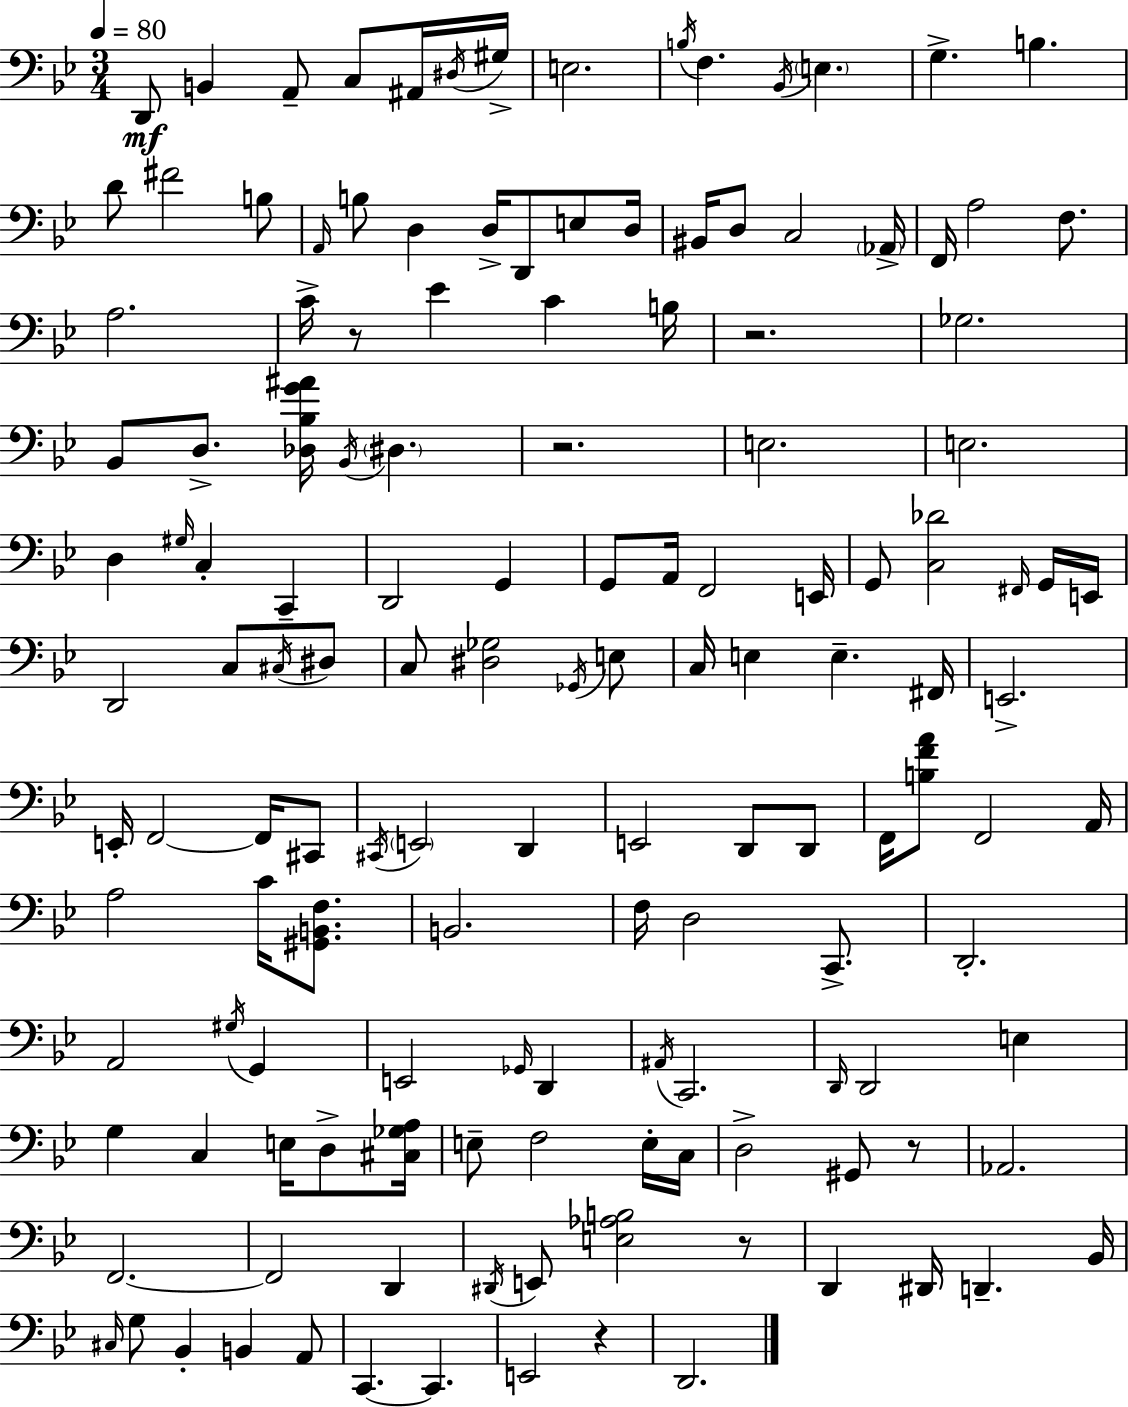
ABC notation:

X:1
T:
M:3/4
L:1/8
Q:1/4=80
K:Bb clef=bass
!mf!D,, =B,,2 !tenuto!A,, C, ^A,,/2 {/^D,/2} !accent!^G,/2 | =E,6 | {/=B,/2} F,3 {/_B,,/2} =E,3 | !accent!G,3 =B,3 |
D ^F4 =B, | {A,,/2} =B, D,2 !accent!D,/2 D,, =E, D,/2 | ^B,,/2 D, C,4 !accent!_A,,/2 | F,,/2 A,4 F,3/2 |
A,6 | !accent!C/2 z E2 C2 =B,/2 | z6 | _G,6 |
B,, !accent!D,3/2 [_D,B,G^A]/2 {/B,,/2} ^D,3 | z6 | =E,6 | =E,6 |
D,2 {^G,/2} .C,2 !tenuto!C,,2 | D,,4 G,,2 | G,, A,,/2 F,,4 =E,,/2 | G,, [C,_D]4 {^F,,/2} G,,/2 =E,,/2 |
D,,4 C, {/^C,/2} ^D, | C, [^D,_G,]4 {/_G,,/2} =E, | C,/2 =E,2 !tenuto!=E,3 ^F,,/2 | !accent!=E,,6 |
.=E,,/2 F,,4- F,,/2 ^C,, | {/^C,,/2} =E,,4 D,,2 | =E,,4 D,, D,, | F,,/2 [=B,FA] F,,4 A,,/2 |
A,4 C/2 [^G,,=B,,F,]3/2 | =B,,6 | F,/2 D,4 !accent!C,,3/2 | .D,,6 |
A,,4 {/^G,/2} =G,,2 | =E,,4 {_G,,/2} D,,2 | {/^A,,/2} C,,6 | {D,,/2} D,,4 =E,2 |
G,2 C,2 =E,/2 !accent!D, [^C,_G,A,]/2 | !tenuto!=E, F,4 .=E,/2 C,/2 | !accent!D,4 ^G,, z | _A,,6 |
F,,6- | F,,4 D,,2 | {/^D,,/2} =E,, [=E,_A,=B,]4 z | D,,2 ^D,,/2 !tenuto!=D,,3 B,,/2 |
{^C,/2} G, .B,,2 =B,,2 A,, | C,,3- C,,3 | =E,,4 z2 | D,,6 |]